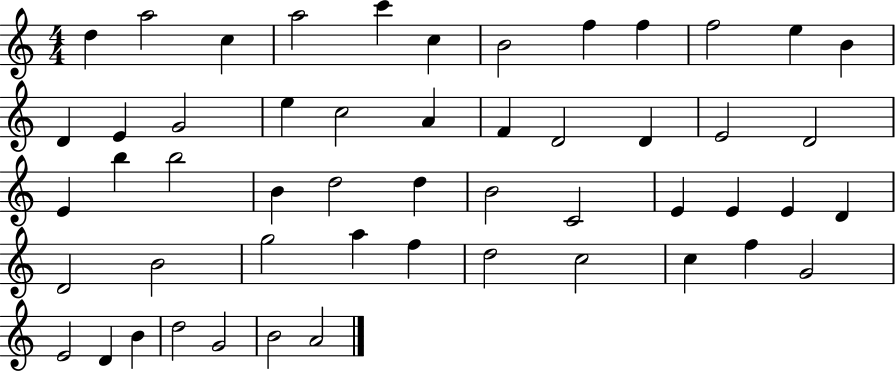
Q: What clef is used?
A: treble